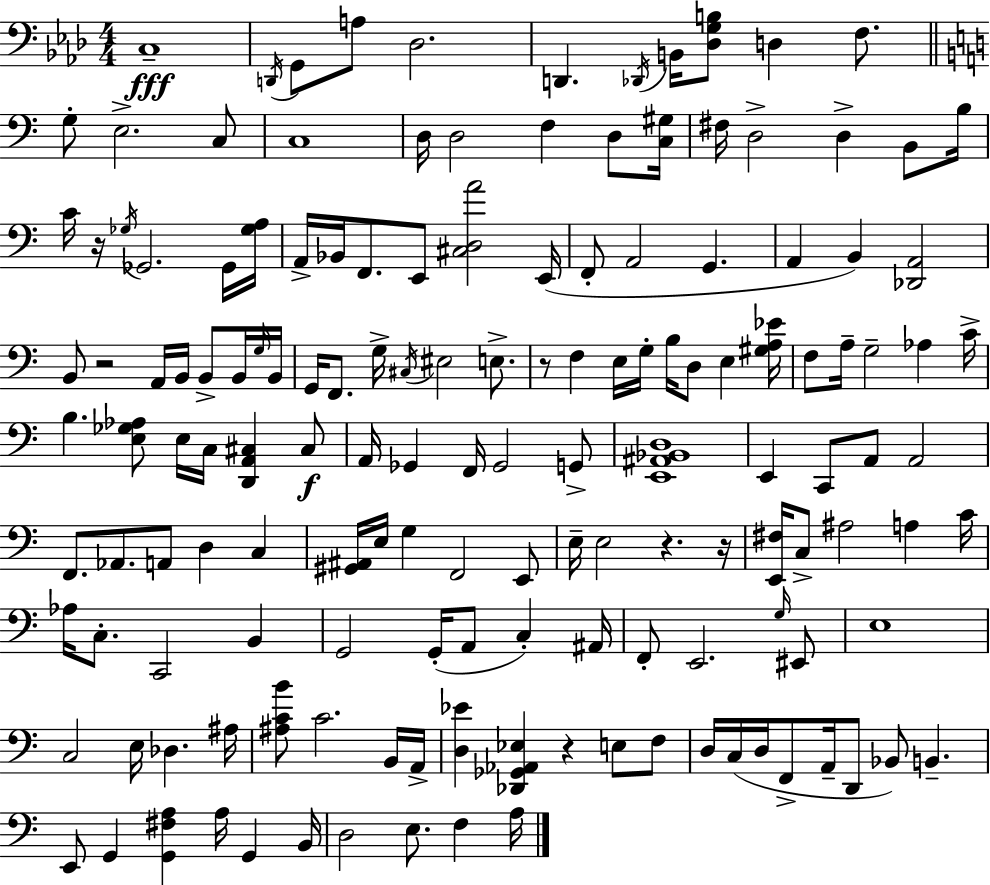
X:1
T:
M:4/4
L:1/8
K:Fm clef=bass
!fff!!tenuto!C,8 | {/=D,,/2} G,, =A, _D,6 | =D,,3 {/_D,,/2} =B,,/2 [_D,G,=B,] =D,2 F,3/2 ||
K:C clef=bass
.G, !accent!E,6 C, | C,8 | D,/2 D,4 F,2 D, [C,^G,]/2 | ^F,/2 !accent!D,4 !accent!D,2 B,, B,/2 |
C/2 z/2 {/_G,/2} _G,,6 _G,,/2 [_G,A,]/2 | !accent!A,,/2 _B,,/2 F,,3/2 E,, [^C,D,A]4 (E,,/2 | .F,, A,,4 G,,3 | A,,2 B,,2) [_D,,A,,]4 |
B,, z4 A,,/2 B,,/2 !accent!B,, B,,/2 {G,/2} B,,/2 | G,,/2 F,,3/2 !accent!G,/2 {/^C,/2} ^E,4 !accent!=E,3/2 | z F,2 E,/2 .G,/2 B,/2 D, E,2 [^G,A,_E]/2 | F, !tenuto!A,/2 !tenuto!G,4 _A,2 !accent!C/2 |
B,3 [E,_G,_A,] E,/2 C,/2 [D,,=A,,^C,]2 !f!^C, | A,,/2 _G,,2 F,,/2 _G,,4 !accent!=G,, | [E,,^A,,_B,,D,]8 | E,,2 C,, A,, A,,4 |
F,,3/2 _A,,3/2 =A,, D,2 C,2 | [^G,,^A,,]/2 E,/2 =G,2 F,,4 E,, | !tenuto!E,/2 E,4 z3 z/2 | [E,,^F,]/2 !accent!C, ^A,4 =A,2 C/2 |
_A,/2 .C,3/2 C,,4 B,,2 | G,,4 (.G,,/2 A,, .C,2) ^A,,/2 | .F,, E,,6 {G,/2} ^E,, | E,8 |
C,4 E,/2 _D,3 ^A,/2 | [^A,CB] C6 B,,/2 !accent!=A,,/2 | [D,_E]2 [_D,,_G,,_A,,_E,]2 z2 =E, F, | D,/2 (C,/2 D,/2 !accent!F,, !tenuto!A,,/2 D,, _B,,) !tenuto!=B,,3 |
E,, G,,2 [G,,^F,A,]2 A,/2 G,,2 B,,/2 | D,4 E,3/2 F,2 A,/2 |]